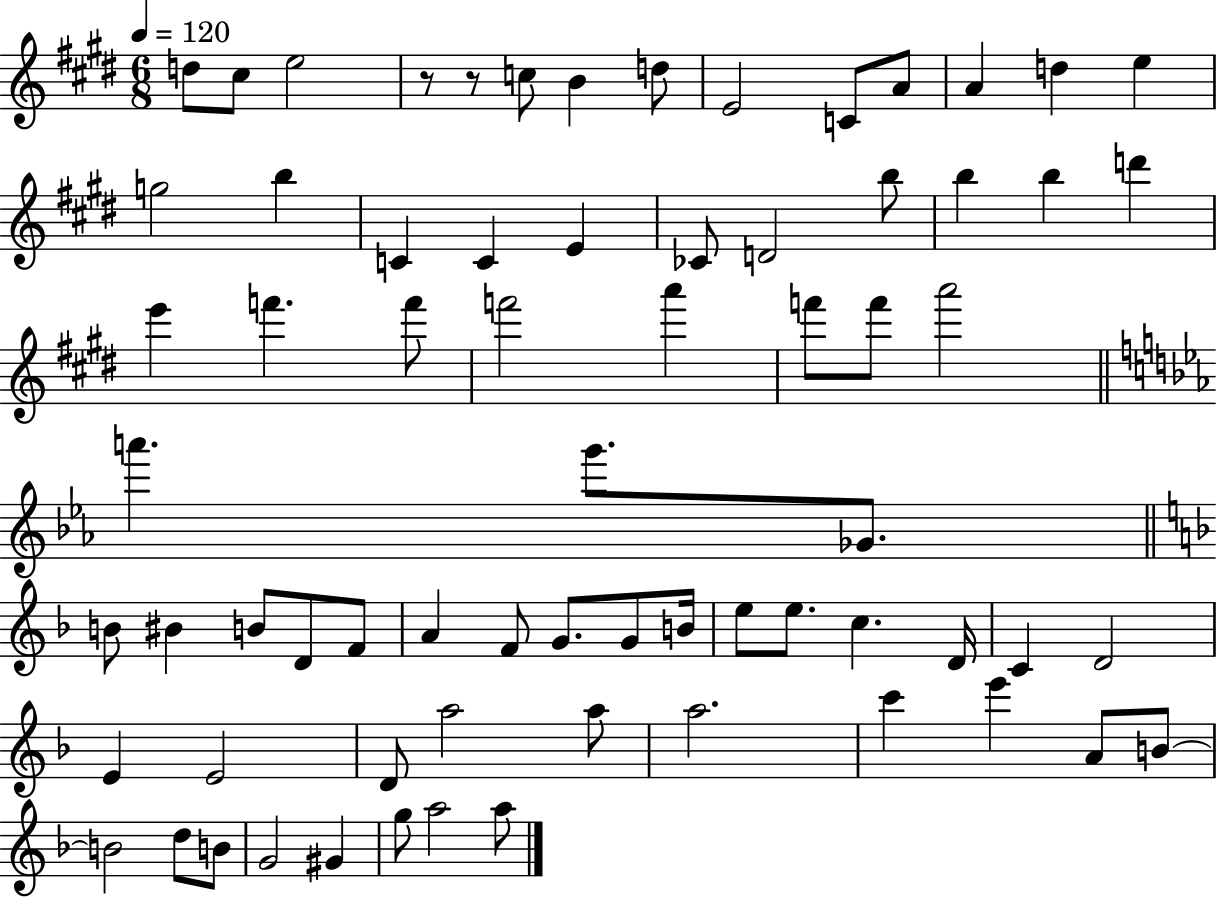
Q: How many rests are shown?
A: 2